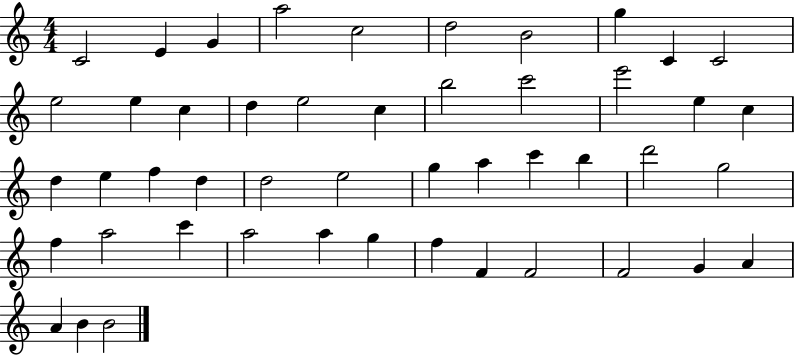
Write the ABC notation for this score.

X:1
T:
M:4/4
L:1/8
K:C
C4 E2 G2 | a4 c4 | d4 B4 | g2 C2 C4 |
e4 e2 c2 | d2 e4 c2 | b4 c'4 | e'4 e2 c2 |
d2 e2 f2 d2 | d4 e4 | g2 a2 c'2 b2 | d'4 g4 |
f2 a4 c'2 | a4 a2 g2 | f2 F2 F4 | F4 G2 A2 |
A2 B2 B4 |]